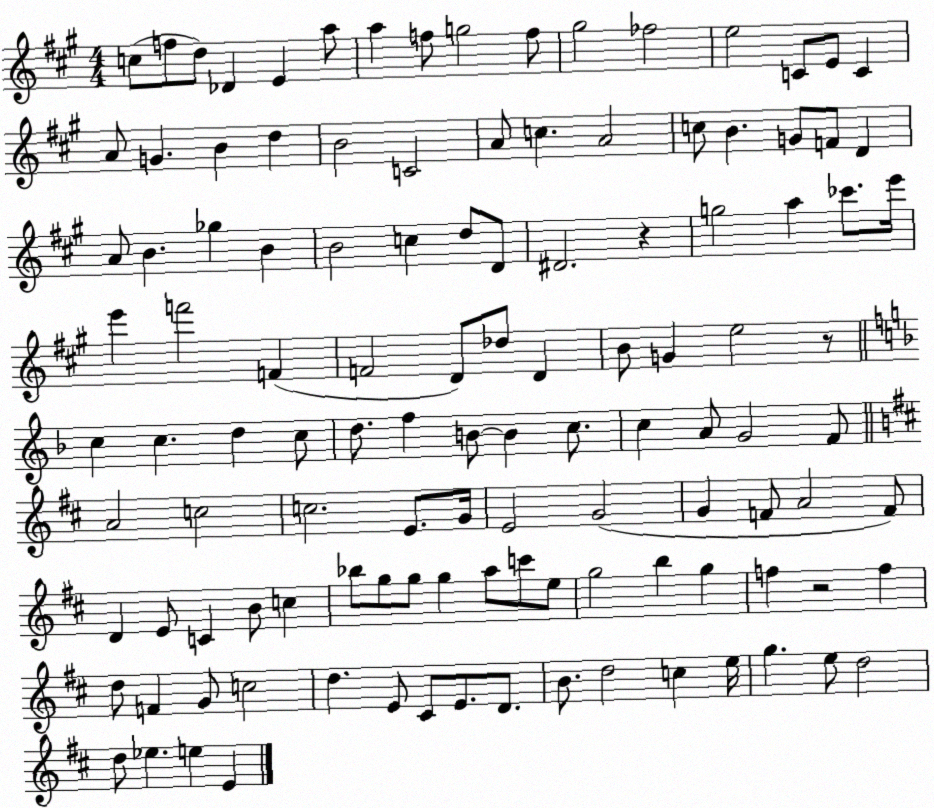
X:1
T:
M:4/4
L:1/8
K:A
(=c =f d) _D2 E2 a | a2 =f =g4 =f | g4 _f4 | e4 =C E =C2 |
A =G3 B2 d2 | B4 =C4 | A =c3 A4 | =c B3 =G =F D2 |
A B3 _g2 B2 | B4 =c2 d D | ^D6 z2 | =g4 a2 _c'3/2 e'/2 |
e'2 =f'4 (=F2 | =F4 D) _d =D2 | B =G2 e4 z ||
K:F
c2 c3 d2 c | d3/2 f2 =B- =B2 c3/2 | c2 A G4 F ||
K:D
A4 =c4 | =c6 E3/2 G/2 | E4 (G4 | G2 =F A4 =F) |
D2 E =C2 B =c2 | _b g g g2 a =c' e | g4 b2 g2 | =f2 z4 =f2 |
d =F2 G =c4 | d3 E C E3/2 D3/2 | B3/2 d4 =c2 e/2 | g3 e d4 |
d _e3 =e2 =E2 |]